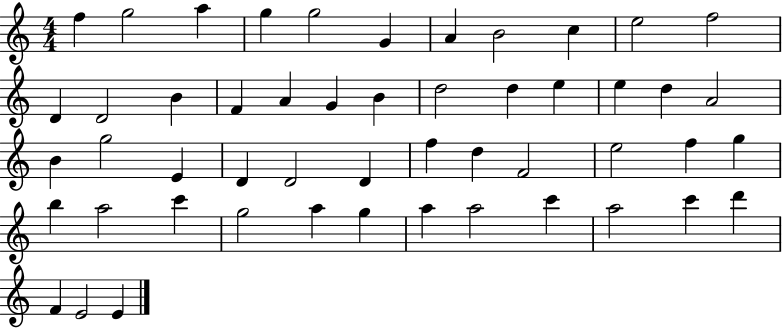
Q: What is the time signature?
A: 4/4